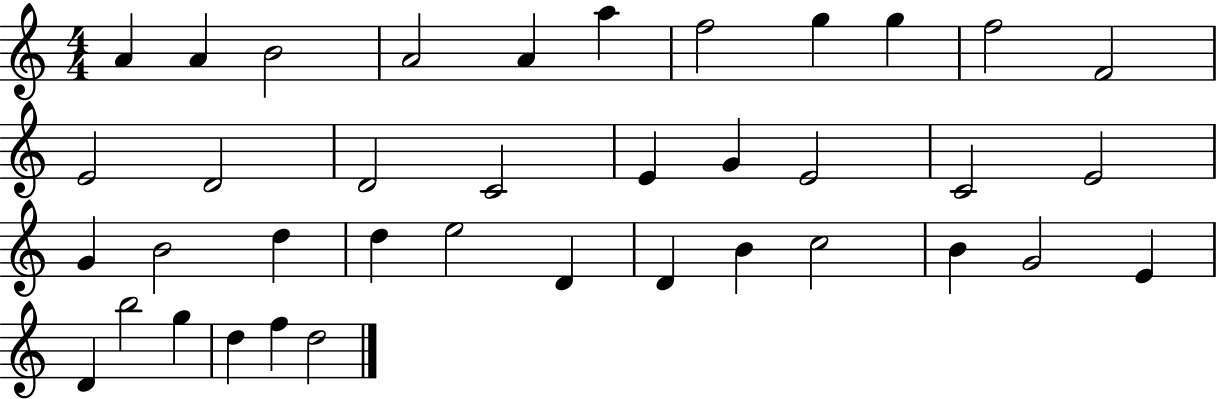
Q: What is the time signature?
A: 4/4